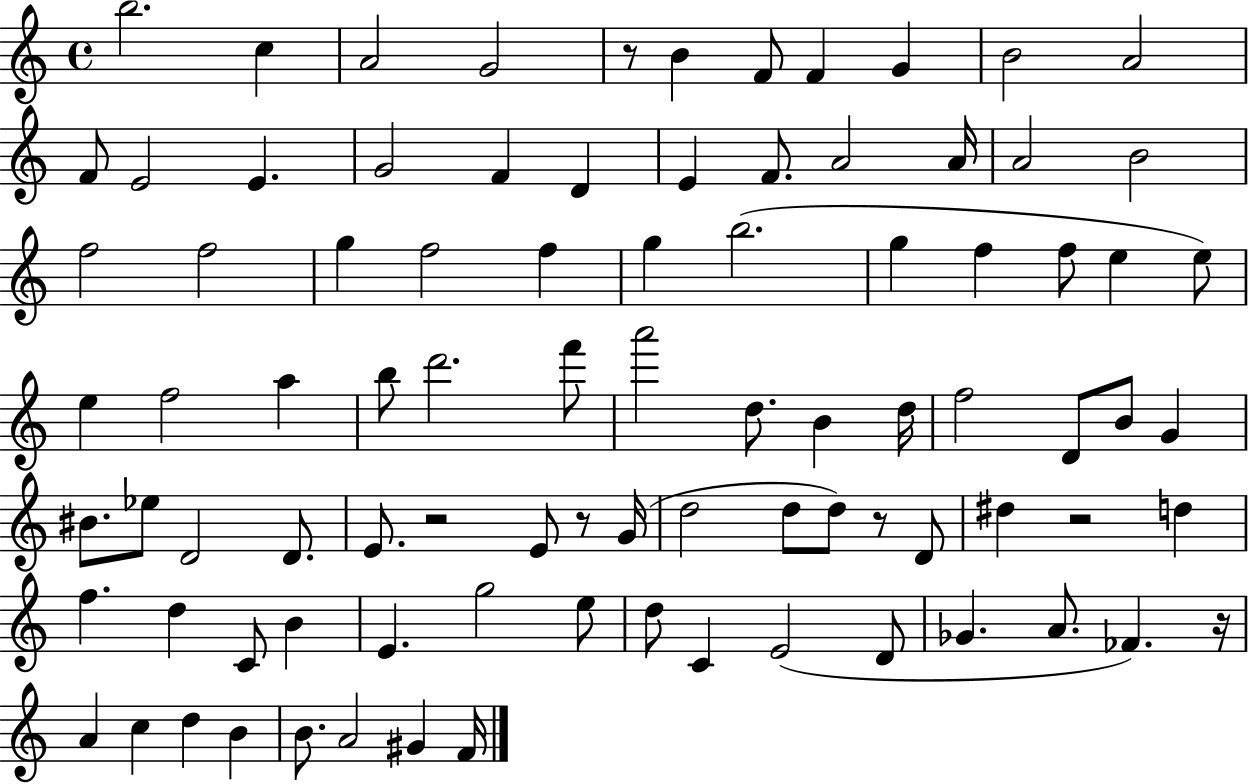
X:1
T:
M:C
L:1/8
K:C
b6 c2 | A4 G4 | z B2 F F2 G2 | B4 A4 |
F E4 E3 | G4 F2 D2 | E2 F3/2 A4 A/2 | A4 B4 |
f4 f4 | g2 f4 f2 | g2 (b6 | g2 f2 f e2 e) |
e2 f4 a2 | b d'6 f' | a'4 d3/2 B2 d/2 | f4 D B G2 |
^B3/2 _e D4 D3/2 | E3/2 z4 E z (G/2 | d4 d d) z D | ^d2 z4 =d2 |
f3 d2 C B2 | E3 g4 e | d C2 (E4 D | _G3 A3/2 _F3) z/2 |
A2 c2 d2 B2 | B3/2 A4 ^G2 F/2 |]